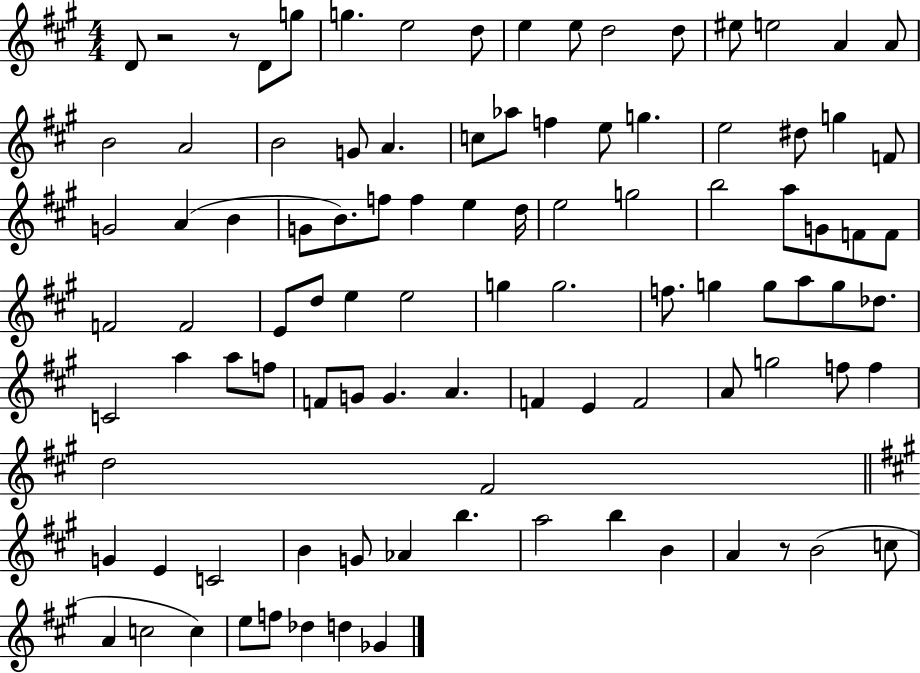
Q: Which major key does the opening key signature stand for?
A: A major